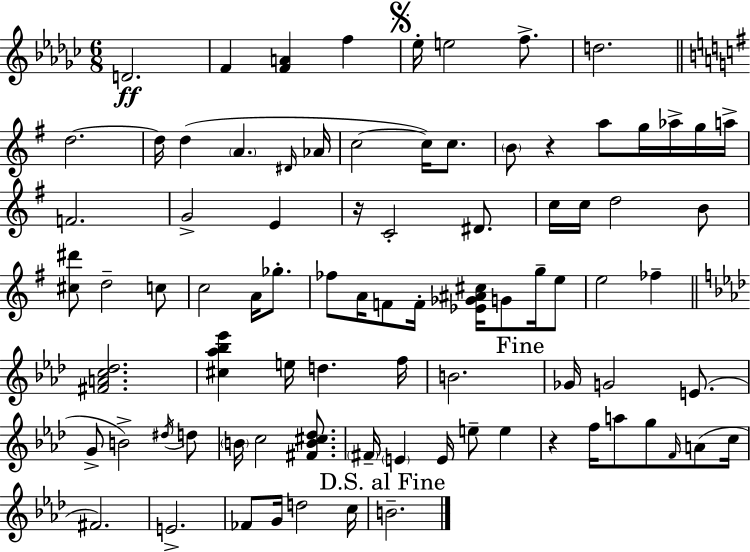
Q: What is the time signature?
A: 6/8